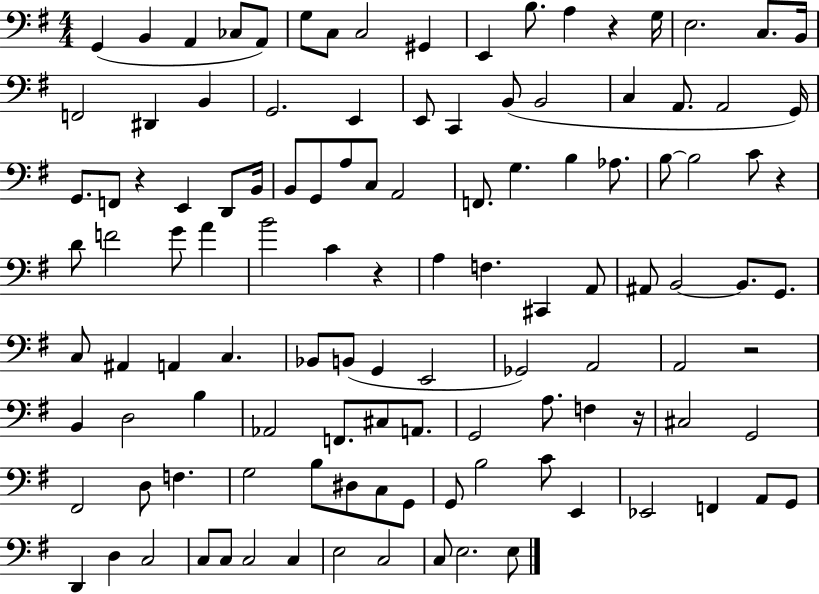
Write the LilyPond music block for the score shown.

{
  \clef bass
  \numericTimeSignature
  \time 4/4
  \key g \major
  g,4( b,4 a,4 ces8 a,8) | g8 c8 c2 gis,4 | e,4 b8. a4 r4 g16 | e2. c8. b,16 | \break f,2 dis,4 b,4 | g,2. e,4 | e,8 c,4 b,8( b,2 | c4 a,8. a,2 g,16) | \break g,8. f,8 r4 e,4 d,8 b,16 | b,8 g,8 a8 c8 a,2 | f,8. g4. b4 aes8. | b8~ b2 c'8 r4 | \break d'8 f'2 g'8 a'4 | b'2 c'4 r4 | a4 f4. cis,4 a,8 | ais,8 b,2~ b,8. g,8. | \break c8 ais,4 a,4 c4. | bes,8 b,8( g,4 e,2 | ges,2) a,2 | a,2 r2 | \break b,4 d2 b4 | aes,2 f,8. cis8 a,8. | g,2 a8. f4 r16 | cis2 g,2 | \break fis,2 d8 f4. | g2 b8 dis8 c8 g,8 | g,8 b2 c'8 e,4 | ees,2 f,4 a,8 g,8 | \break d,4 d4 c2 | c8 c8 c2 c4 | e2 c2 | c8 e2. e8 | \break \bar "|."
}